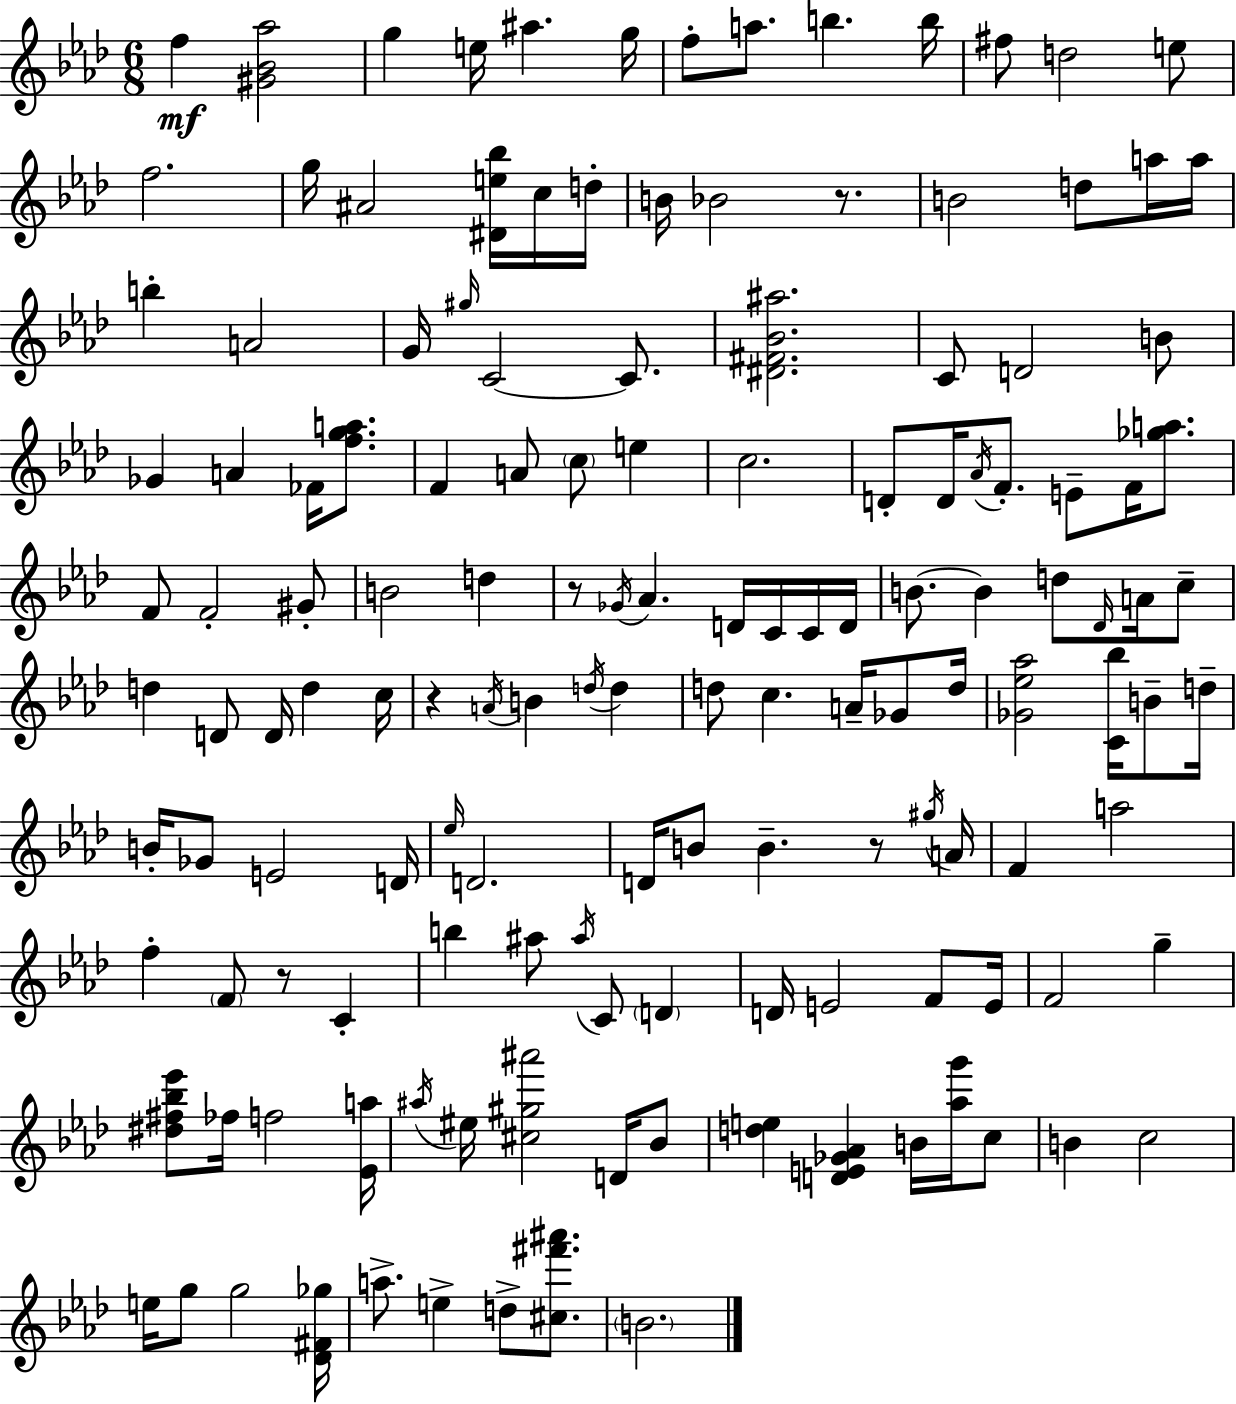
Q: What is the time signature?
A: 6/8